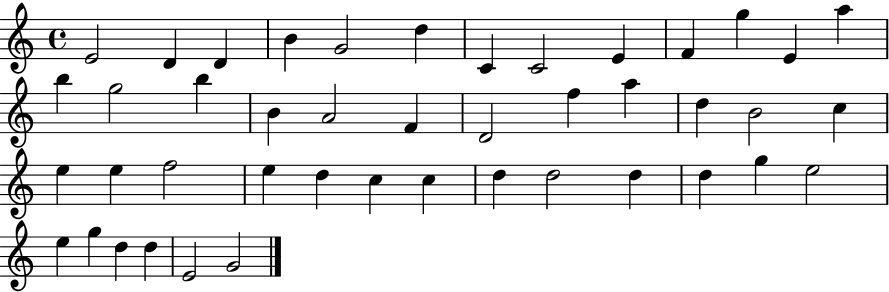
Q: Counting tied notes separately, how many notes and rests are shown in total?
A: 44